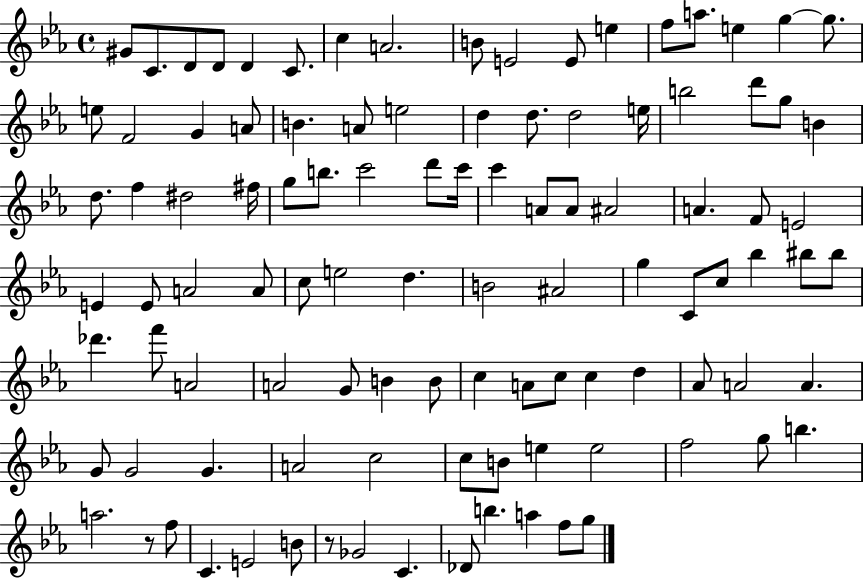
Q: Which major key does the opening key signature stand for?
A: Eb major